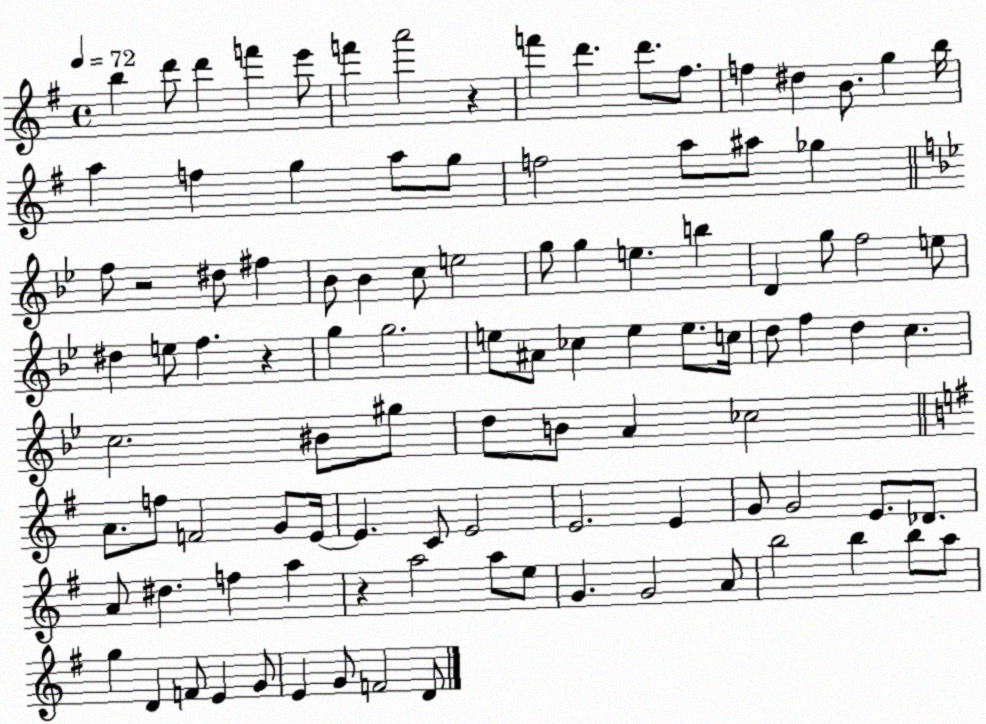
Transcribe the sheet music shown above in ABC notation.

X:1
T:
M:C
L:1/8
Q:1/4=72
K:G
b2 d' d'2 =f'2 e' | =f'2 a'4 z2 | =f'2 d'3 d'3/2 ^f3/2 | =f2 ^d2 B3/2 g2 b/2 |
a2 =f2 g2 a g | =f4 a ^a _g2 ||
K:Gm
f z4 ^d ^f2 | B B2 c =e4 | g g2 =e3 =b2 | D2 g f4 =e |
^d2 =e f3 z2 | g2 g6 | =e ^A _c2 =e2 =e3/2 =c/2 | d f2 d2 c3 |
c6 ^B ^g | d =B A2 _c4 ||
K:Em
A3/2 =f =F4 G E/2- | E3 C E4 | E6 E2 | G G4 E3/2 _D3/2 |
A ^d3 =f2 a2 | z2 a4 a e | G3 G4 A | b4 b2 b a |
g2 D2 =F E2 G | E2 G =F4 D |]